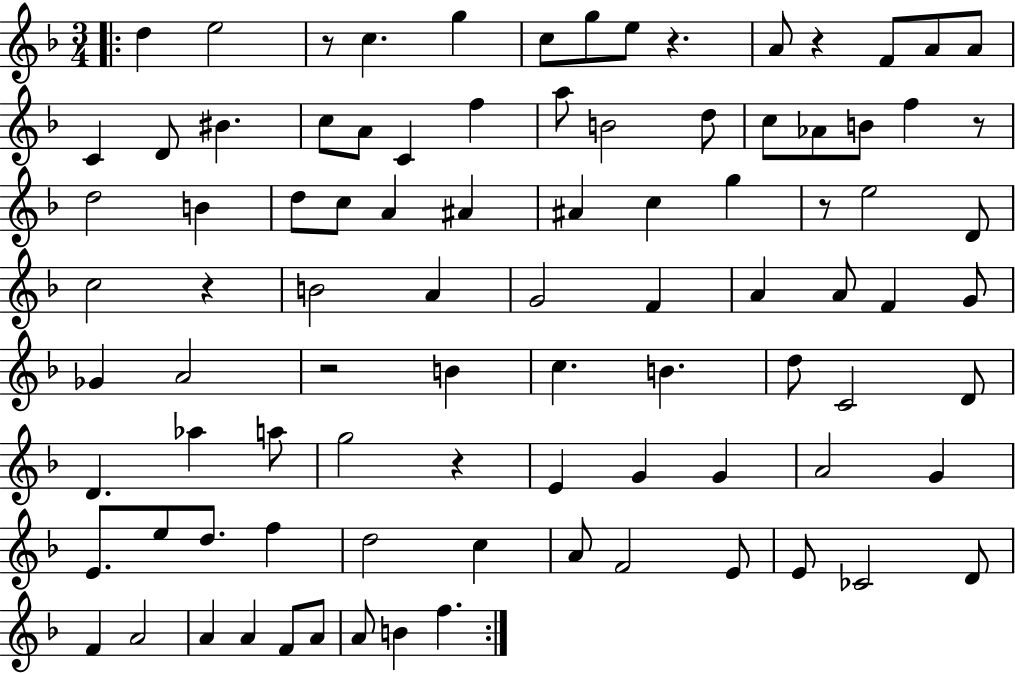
D5/q E5/h R/e C5/q. G5/q C5/e G5/e E5/e R/q. A4/e R/q F4/e A4/e A4/e C4/q D4/e B#4/q. C5/e A4/e C4/q F5/q A5/e B4/h D5/e C5/e Ab4/e B4/e F5/q R/e D5/h B4/q D5/e C5/e A4/q A#4/q A#4/q C5/q G5/q R/e E5/h D4/e C5/h R/q B4/h A4/q G4/h F4/q A4/q A4/e F4/q G4/e Gb4/q A4/h R/h B4/q C5/q. B4/q. D5/e C4/h D4/e D4/q. Ab5/q A5/e G5/h R/q E4/q G4/q G4/q A4/h G4/q E4/e. E5/e D5/e. F5/q D5/h C5/q A4/e F4/h E4/e E4/e Cb4/h D4/e F4/q A4/h A4/q A4/q F4/e A4/e A4/e B4/q F5/q.